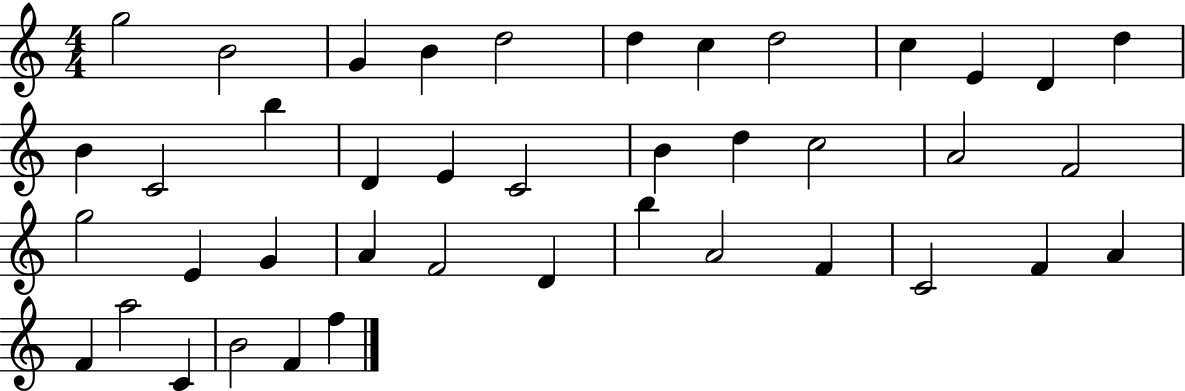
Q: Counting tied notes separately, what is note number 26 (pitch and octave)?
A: G4